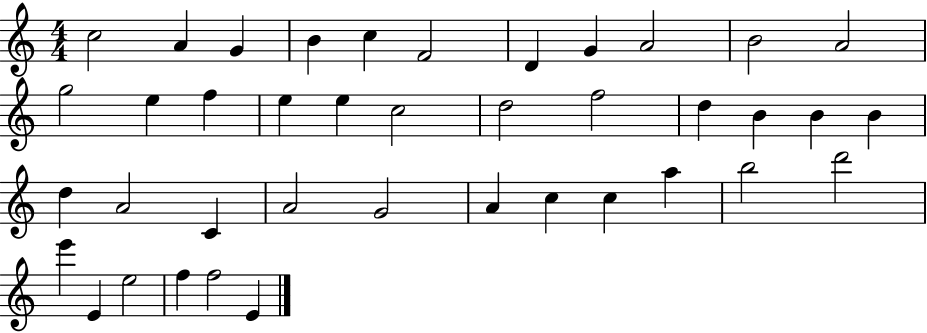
C5/h A4/q G4/q B4/q C5/q F4/h D4/q G4/q A4/h B4/h A4/h G5/h E5/q F5/q E5/q E5/q C5/h D5/h F5/h D5/q B4/q B4/q B4/q D5/q A4/h C4/q A4/h G4/h A4/q C5/q C5/q A5/q B5/h D6/h E6/q E4/q E5/h F5/q F5/h E4/q